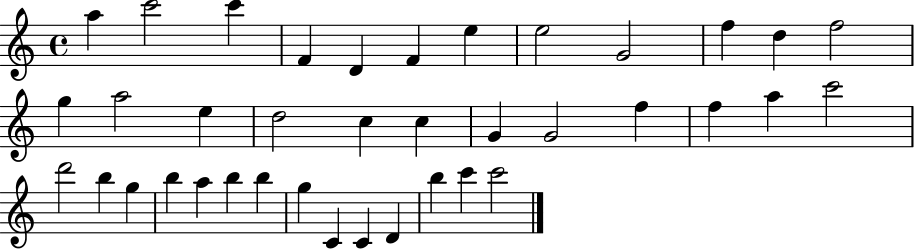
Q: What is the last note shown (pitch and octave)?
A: C6